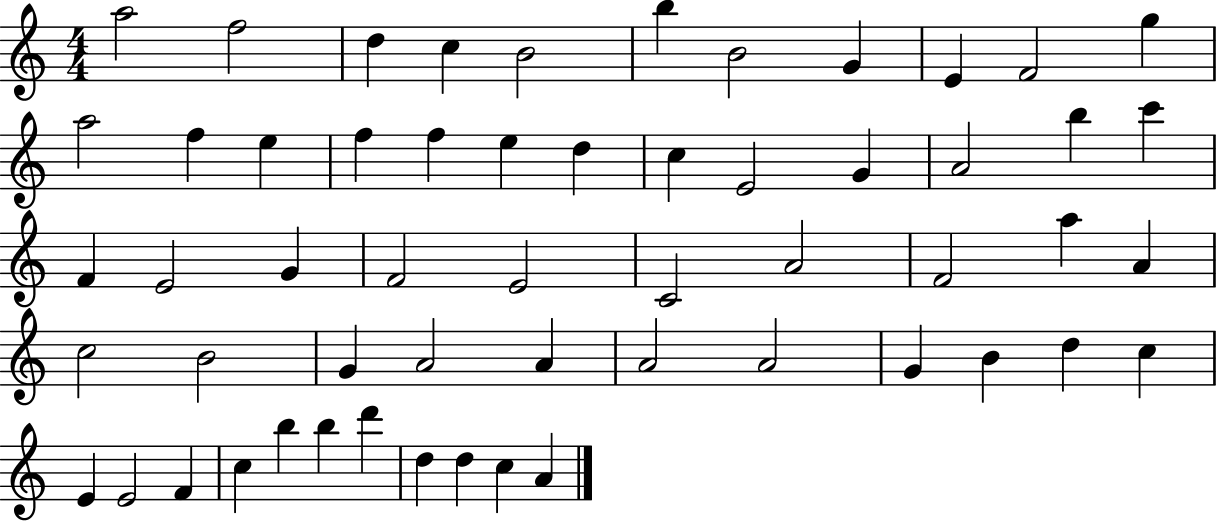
A5/h F5/h D5/q C5/q B4/h B5/q B4/h G4/q E4/q F4/h G5/q A5/h F5/q E5/q F5/q F5/q E5/q D5/q C5/q E4/h G4/q A4/h B5/q C6/q F4/q E4/h G4/q F4/h E4/h C4/h A4/h F4/h A5/q A4/q C5/h B4/h G4/q A4/h A4/q A4/h A4/h G4/q B4/q D5/q C5/q E4/q E4/h F4/q C5/q B5/q B5/q D6/q D5/q D5/q C5/q A4/q